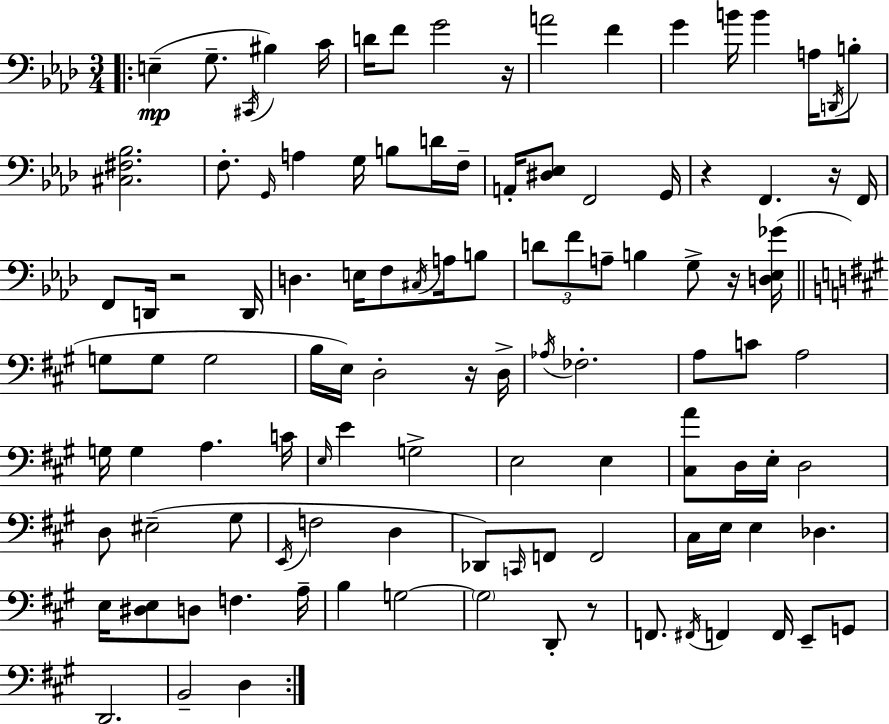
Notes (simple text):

E3/q G3/e. {C#2/s} B#3/q C4/s D4/s F4/e G4/h R/s A4/h F4/q G4/q B4/s B4/q A3/s {D2/s} B3/e [C#3,F#3,Bb3]/h. F3/e. {G2/s} A3/q G3/s B3/e D4/s F3/s A2/s [D#3,Eb3]/e F2/h G2/s R/q F2/q. R/s F2/s F2/e D2/s R/h D2/s D3/q. E3/s F3/e {C#3/s} A3/s B3/e 3(D4/e F4/e A3/e) B3/q G3/e R/s [D3,Eb3,Gb4]/s G3/e G3/e G3/h B3/s E3/s D3/h R/s D3/s {Ab3/s} Fb3/h. A3/e C4/e A3/h G3/s G3/q A3/q. C4/s {E3/s} E4/q G3/h E3/h E3/q [C#3,A4]/e D3/s E3/s D3/h D3/e E#3/h G#3/e {E2/s} F3/h D3/q Db2/e {C2/s} F2/e F2/h C#3/s E3/s E3/q Db3/q. E3/s [D#3,E3]/e D3/e F3/q. A3/s B3/q G3/h G3/h D2/e R/e F2/e. {F#2/s} F2/q F2/s E2/e G2/e D2/h. B2/h D3/q